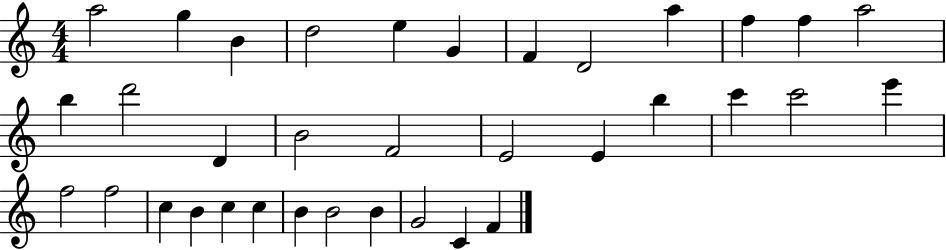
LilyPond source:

{
  \clef treble
  \numericTimeSignature
  \time 4/4
  \key c \major
  a''2 g''4 b'4 | d''2 e''4 g'4 | f'4 d'2 a''4 | f''4 f''4 a''2 | \break b''4 d'''2 d'4 | b'2 f'2 | e'2 e'4 b''4 | c'''4 c'''2 e'''4 | \break f''2 f''2 | c''4 b'4 c''4 c''4 | b'4 b'2 b'4 | g'2 c'4 f'4 | \break \bar "|."
}